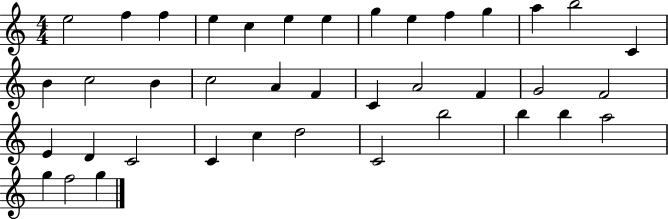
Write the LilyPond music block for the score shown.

{
  \clef treble
  \numericTimeSignature
  \time 4/4
  \key c \major
  e''2 f''4 f''4 | e''4 c''4 e''4 e''4 | g''4 e''4 f''4 g''4 | a''4 b''2 c'4 | \break b'4 c''2 b'4 | c''2 a'4 f'4 | c'4 a'2 f'4 | g'2 f'2 | \break e'4 d'4 c'2 | c'4 c''4 d''2 | c'2 b''2 | b''4 b''4 a''2 | \break g''4 f''2 g''4 | \bar "|."
}